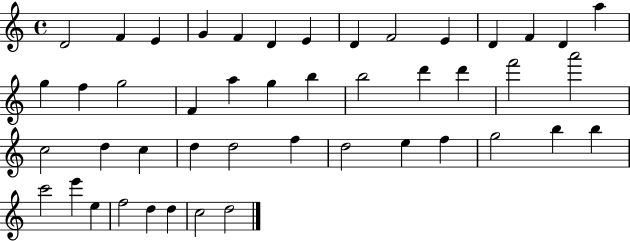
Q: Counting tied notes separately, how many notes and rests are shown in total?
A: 46